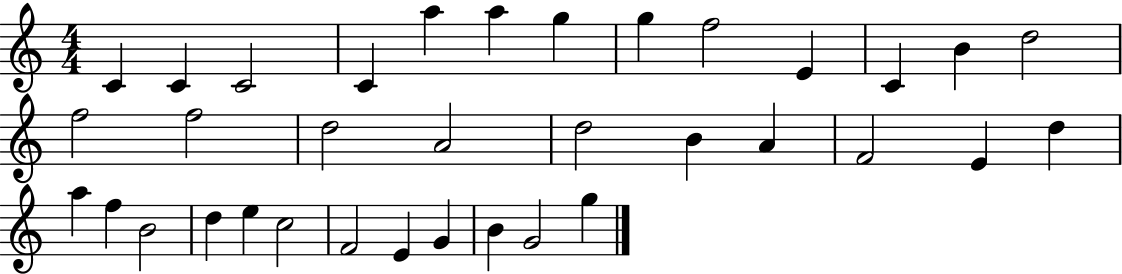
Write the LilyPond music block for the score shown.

{
  \clef treble
  \numericTimeSignature
  \time 4/4
  \key c \major
  c'4 c'4 c'2 | c'4 a''4 a''4 g''4 | g''4 f''2 e'4 | c'4 b'4 d''2 | \break f''2 f''2 | d''2 a'2 | d''2 b'4 a'4 | f'2 e'4 d''4 | \break a''4 f''4 b'2 | d''4 e''4 c''2 | f'2 e'4 g'4 | b'4 g'2 g''4 | \break \bar "|."
}